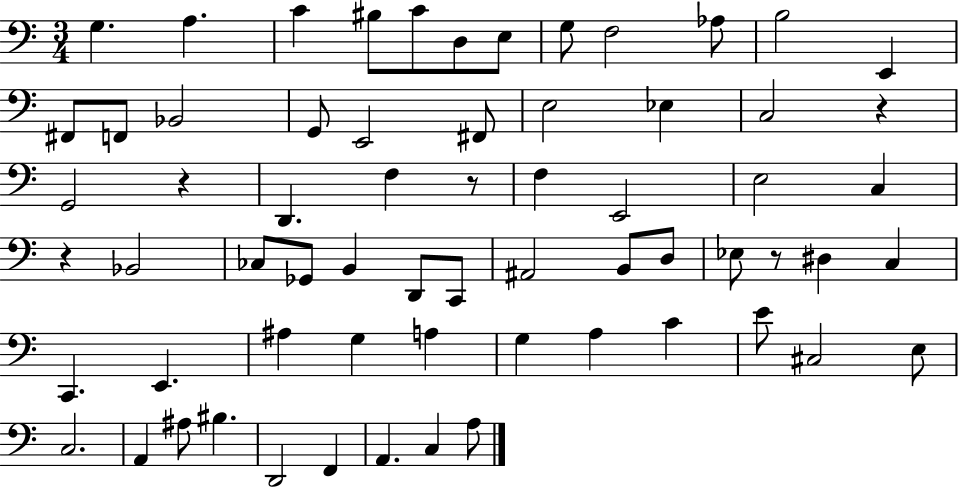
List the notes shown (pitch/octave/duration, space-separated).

G3/q. A3/q. C4/q B#3/e C4/e D3/e E3/e G3/e F3/h Ab3/e B3/h E2/q F#2/e F2/e Bb2/h G2/e E2/h F#2/e E3/h Eb3/q C3/h R/q G2/h R/q D2/q. F3/q R/e F3/q E2/h E3/h C3/q R/q Bb2/h Cb3/e Gb2/e B2/q D2/e C2/e A#2/h B2/e D3/e Eb3/e R/e D#3/q C3/q C2/q. E2/q. A#3/q G3/q A3/q G3/q A3/q C4/q E4/e C#3/h E3/e C3/h. A2/q A#3/e B#3/q. D2/h F2/q A2/q. C3/q A3/e